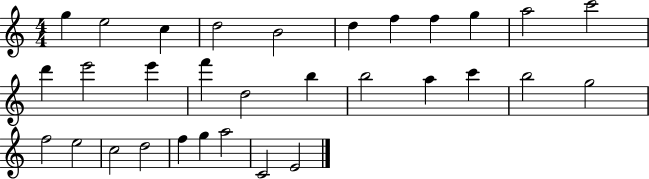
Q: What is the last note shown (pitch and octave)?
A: E4